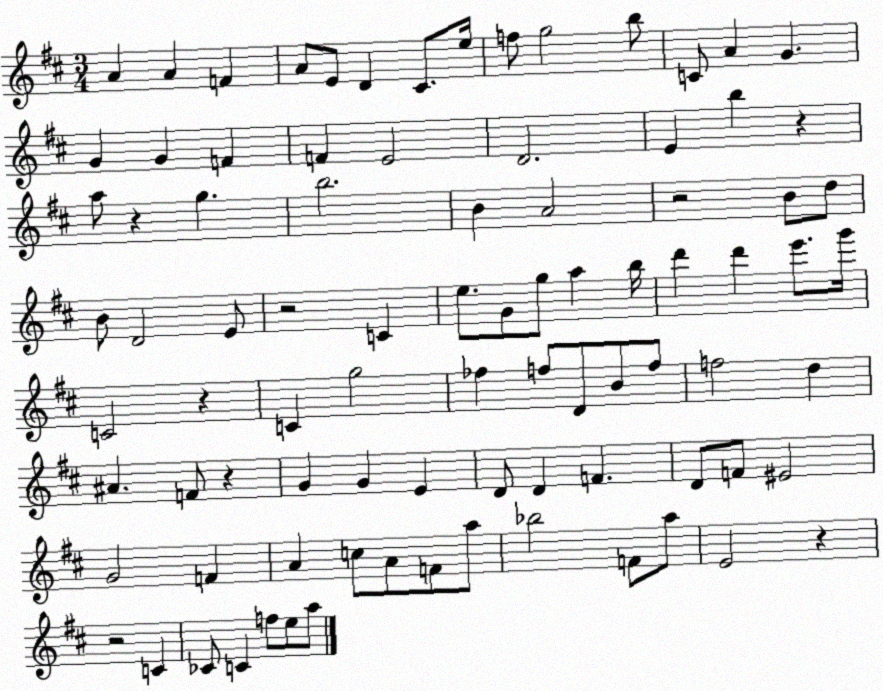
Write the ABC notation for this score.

X:1
T:
M:3/4
L:1/8
K:D
A2 A2 =F2 | A E D2 C3/2 e/2 | =f g4 b | =C A2 G3 |
G2 G2 =F2 | =F2 E4 | D6 | E2 b2 z2 |
a z2 g3 | b6 | B2 A4 | z4 B d |
B D4 E | z4 =C2 | e3/2 G g a2 b/2 | d'2 d'2 e'3/2 g'/2 |
=C4 z2 | =C2 g4 | _f2 =f D B =f | =f4 d2 |
^A3 =F z2 | G2 G2 E2 | D D2 =F3 | D =F ^E4 |
G4 =F2 | A2 =c A =F a | _b4 =F a | E4 z2 |
z4 =C2 | _C =C2 =f e a |]